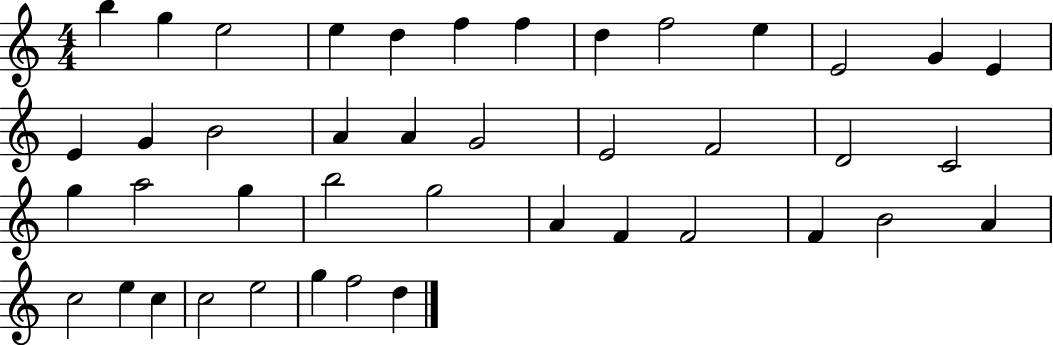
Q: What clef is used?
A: treble